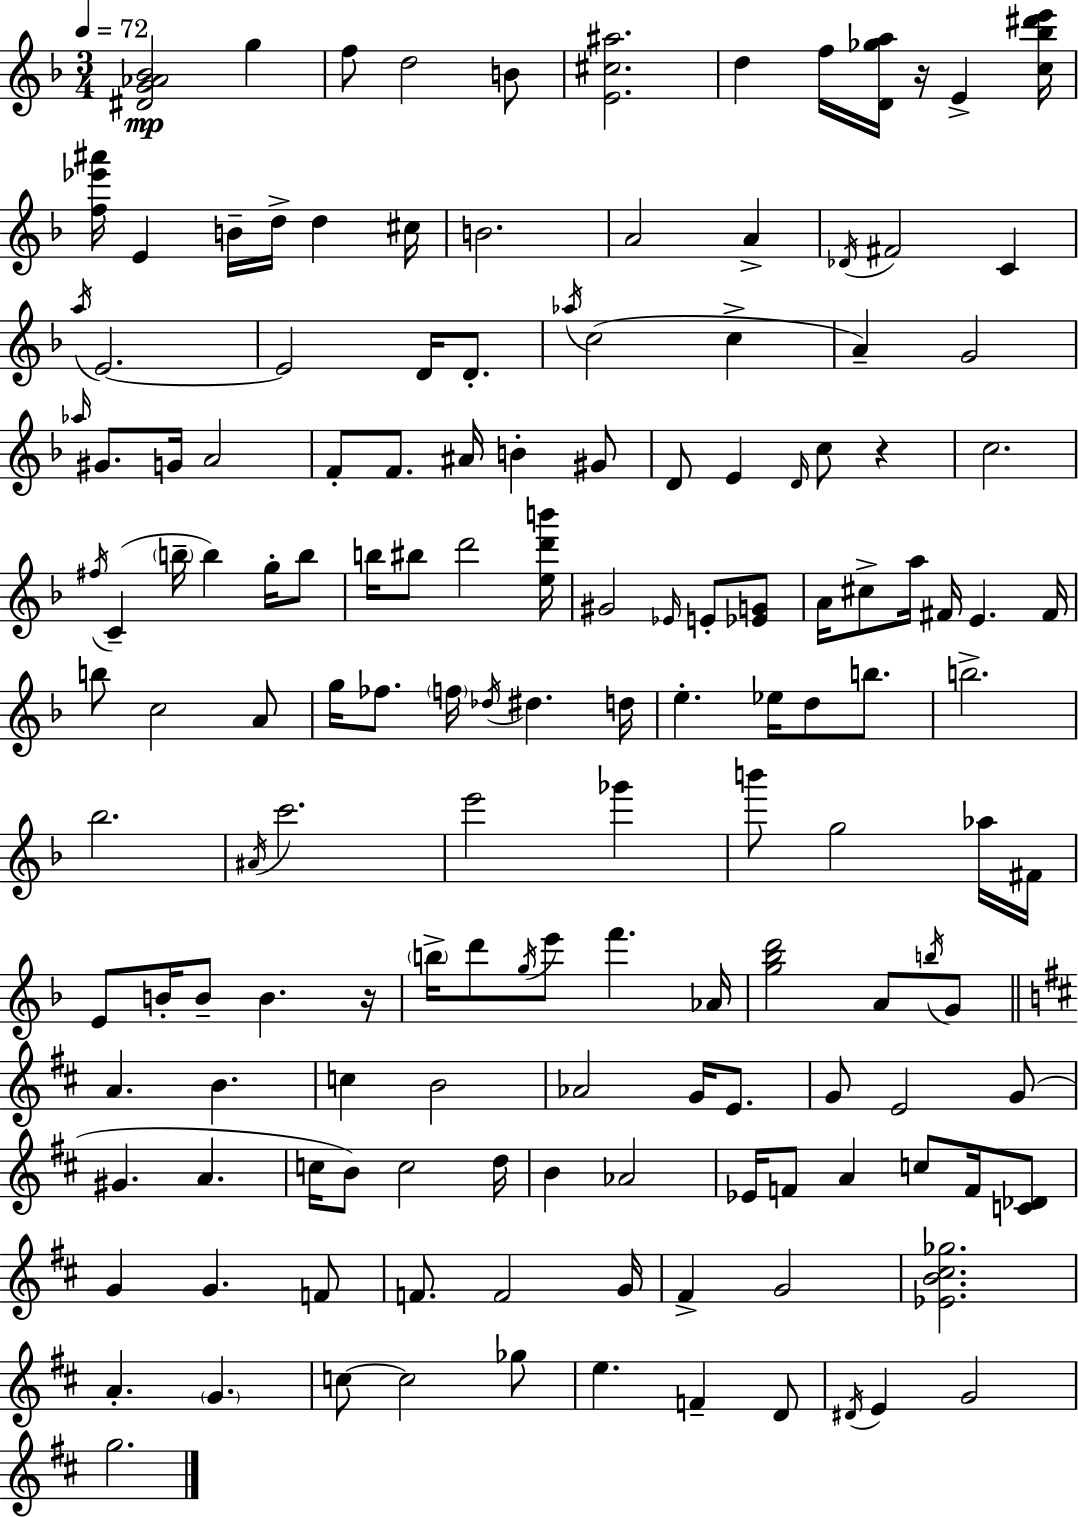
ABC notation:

X:1
T:
M:3/4
L:1/8
Q:1/4=72
K:F
!mp![^DG_AB]4 g2 | f d4 =B | [E^c^a]6 | d2 f/2 [D_ga]/2 z/2 !accent!E2 [cb^d'e']/2 |
[f_e'^a']/2 =E2 !tenuto!=B/2 !accent!d/2 d2 ^c/2 | =B6 | A4 !accent!A2 | {/_D/2} ^F4 C2 |
{/a/2} E6- | E4 D/2 .D3/2 | {/_a/2} (c4 !accent!c2 | !tenuto!A2) G4 |
{_a/2} ^G3/2 =G/2 =A4 | .F F3/2 ^A/2 .=B2 ^G | D E2 {D/2} c z2 | c6 |
{/^f/2} (!tenuto!C2 !tenuto!=b/2 =b2) .g/2 =b | =b/2 ^b d'4 [ed'=b']/2 | ^G4 {_E/2} .=E [_E=G] | A/2 !accent!^c a/2 ^F/2 E3 ^F/2 |
=b c4 A | g/2 _f3/2 =f/2 {/_d/2} ^d3 =d/2 | .e3 _e/2 d =b3/2 | !accent!=b6 |
b6 | {/^A/2} c'6 | e'4 _g'2 | =b' g4 _a/2 ^F/2 |
E .=B/2 !tenuto!=B =B3 z/2 | !accent!=b/2 d' {/g/2} e' f'3 _A/2 | [gbd']4 A {/=b/2} G ||
K:Bm
A3 B3 | =c2 B4 | _A4 G/2 E3/2 | G E4 (G |
^G3 A3 | =c/2 B) =c4 d/2 | B2 _A4 | _E/2 =F A2 =c =F/2 [=C_D] |
G2 G3 =F | =F3/2 =F4 G/2 | !accent!F2 G4 | [_EBc_g]6 |
.A3 G3 | =c- =c4 _g | e3 !tenuto!=F2 D | {/^D/2} E2 G4 |
g6 |]